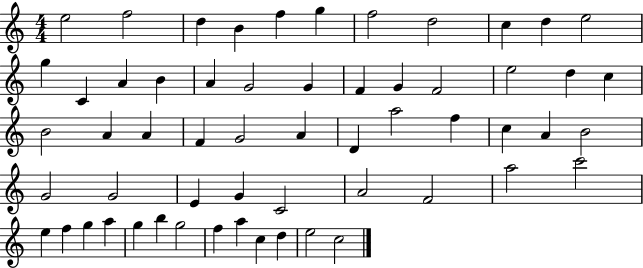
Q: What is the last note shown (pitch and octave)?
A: C5